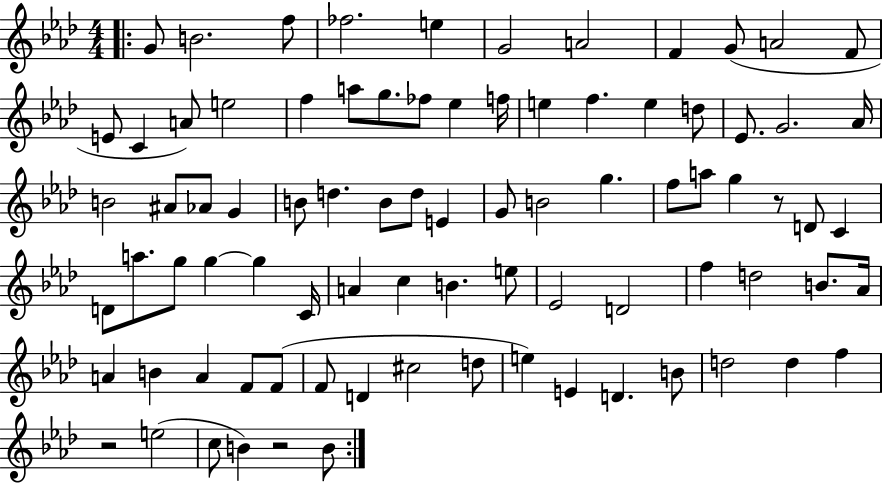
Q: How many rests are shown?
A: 3